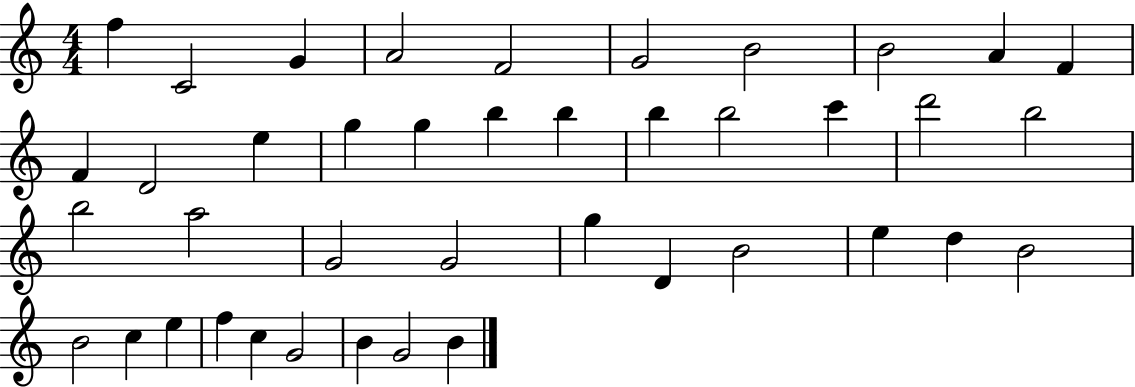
{
  \clef treble
  \numericTimeSignature
  \time 4/4
  \key c \major
  f''4 c'2 g'4 | a'2 f'2 | g'2 b'2 | b'2 a'4 f'4 | \break f'4 d'2 e''4 | g''4 g''4 b''4 b''4 | b''4 b''2 c'''4 | d'''2 b''2 | \break b''2 a''2 | g'2 g'2 | g''4 d'4 b'2 | e''4 d''4 b'2 | \break b'2 c''4 e''4 | f''4 c''4 g'2 | b'4 g'2 b'4 | \bar "|."
}